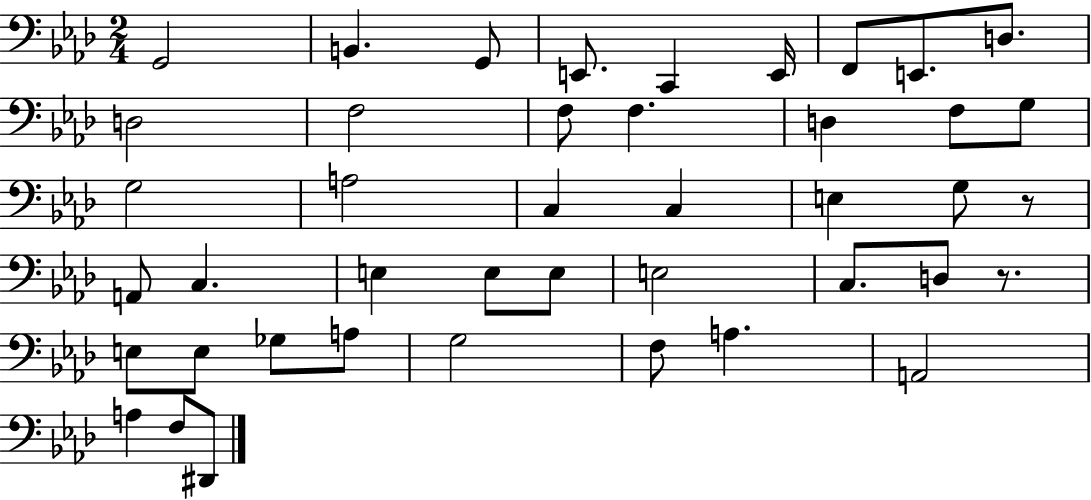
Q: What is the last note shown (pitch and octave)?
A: D#2